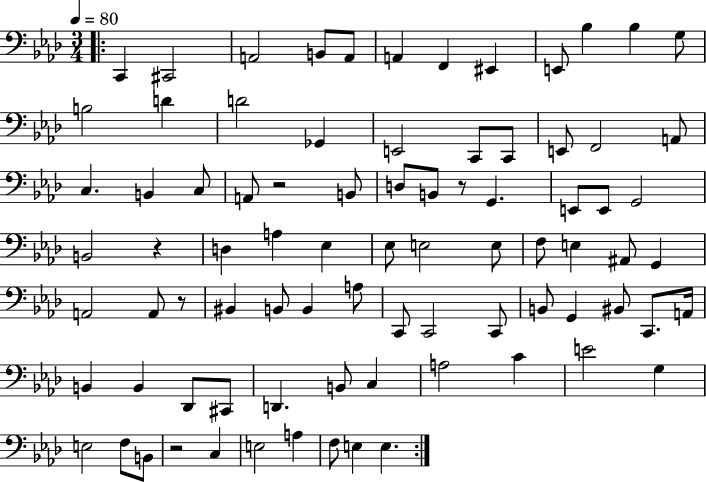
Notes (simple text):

C2/q C#2/h A2/h B2/e A2/e A2/q F2/q E#2/q E2/e Bb3/q Bb3/q G3/e B3/h D4/q D4/h Gb2/q E2/h C2/e C2/e E2/e F2/h A2/e C3/q. B2/q C3/e A2/e R/h B2/e D3/e B2/e R/e G2/q. E2/e E2/e G2/h B2/h R/q D3/q A3/q Eb3/q Eb3/e E3/h E3/e F3/e E3/q A#2/e G2/q A2/h A2/e R/e B#2/q B2/e B2/q A3/e C2/e C2/h C2/e B2/e G2/q B#2/e C2/e. A2/s B2/q B2/q Db2/e C#2/e D2/q. B2/e C3/q A3/h C4/q E4/h G3/q E3/h F3/e B2/e R/h C3/q E3/h A3/q F3/e E3/q E3/q.